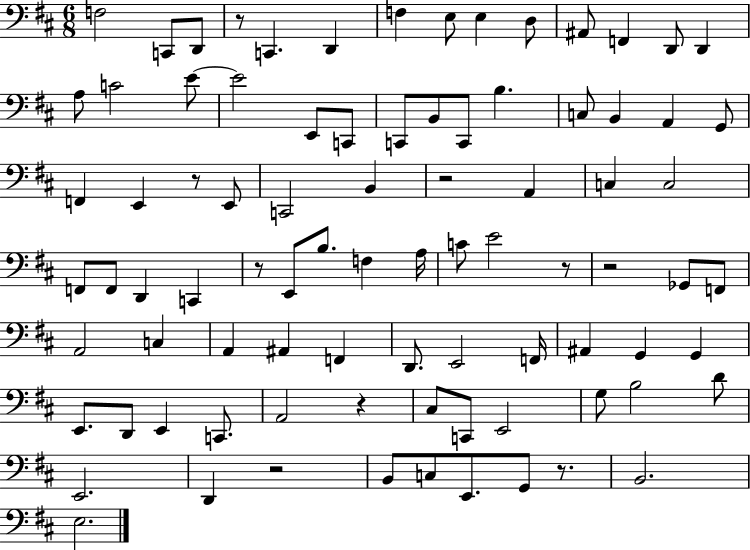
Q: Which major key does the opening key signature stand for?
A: D major